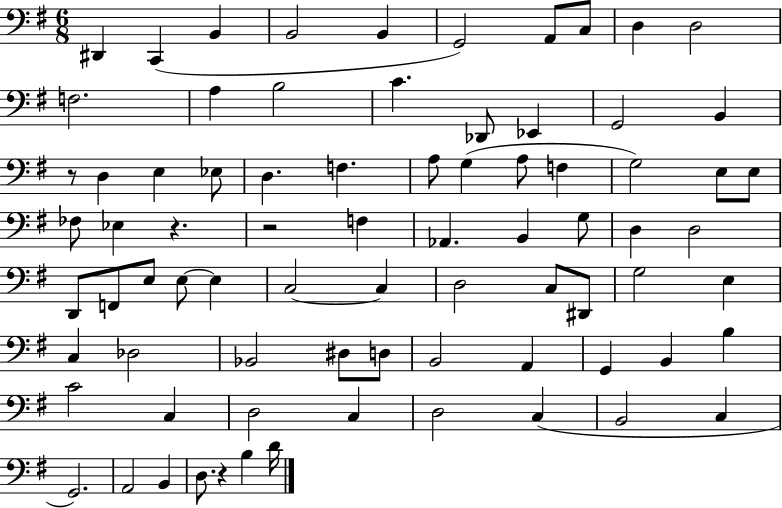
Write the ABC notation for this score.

X:1
T:
M:6/8
L:1/8
K:G clef=bass
^D,,2 (C,,2 B,,2 | B,,4 B,,2 | G,,4) A,, C, | D,2 D,4 |
=F,6 | A,2 B,4 | C3 _D,, _E,,2 | G,,4 B,,2 |
z D,2 E,2 _E, | D,3 =F,3 | A, (G,2 A, =F,2 | G,4) E, E, |
_F, _E,2 z3 | z4 =F,2 | _A,,3 B,,2 G, | D,2 D,4 |
D,, =F,, E, E,- E,2 | C,4- C,2 | D,4 C, ^D,, | G,4 E,2 |
C,2 _D,4 | _B,,4 ^D, =D, | B,,4 A,,2 | G,,2 B,,2 B,2 |
C4 C,2 | D,4 C,2 | D,4 (C,2 | B,,4 C,2 |
G,,6) | A,,4 B,,2 | D,3/2 z2 B,2 D/2 |]